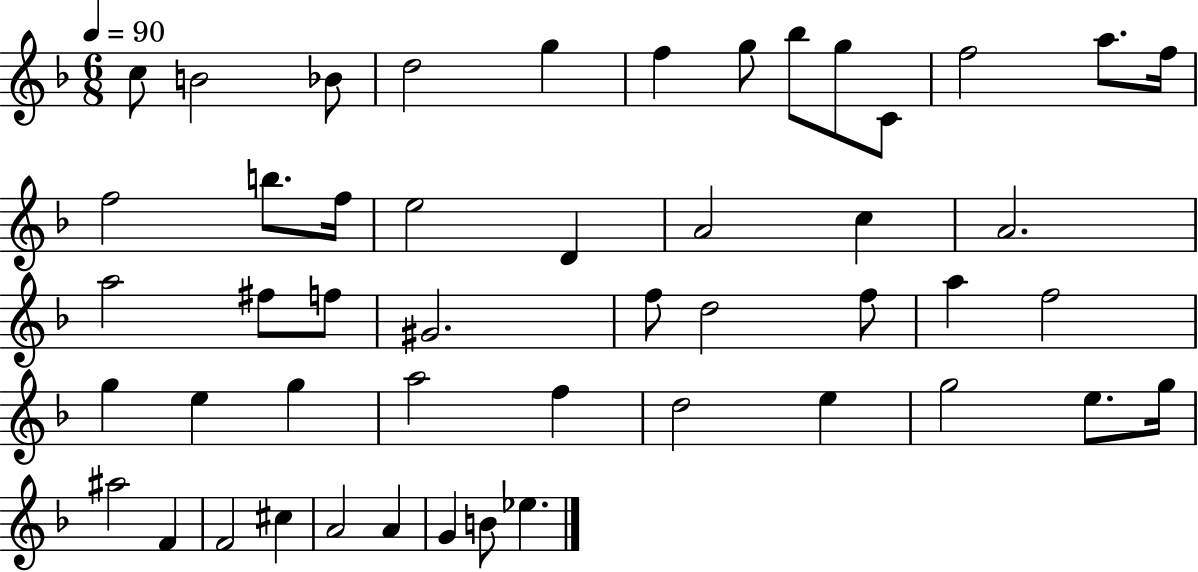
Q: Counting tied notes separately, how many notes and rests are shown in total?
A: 49